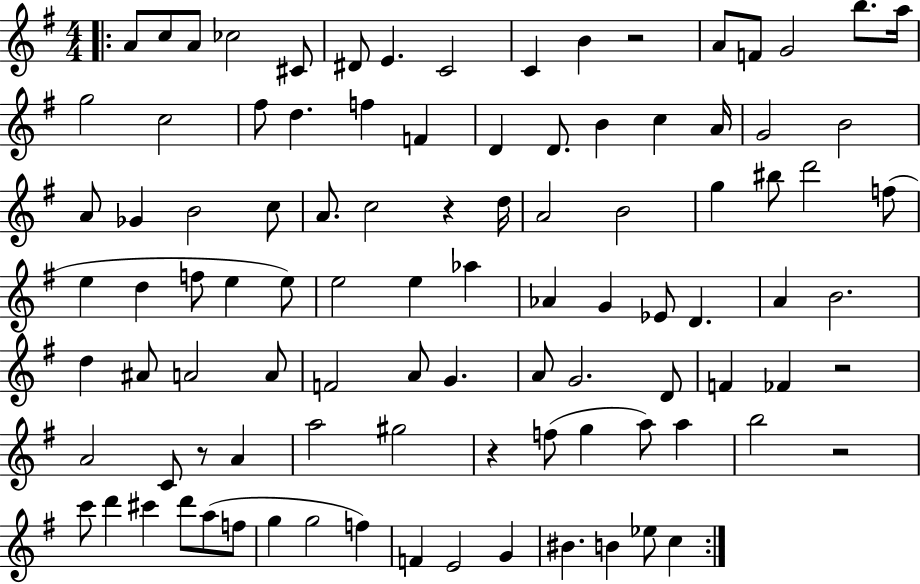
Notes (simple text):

A4/e C5/e A4/e Cb5/h C#4/e D#4/e E4/q. C4/h C4/q B4/q R/h A4/e F4/e G4/h B5/e. A5/s G5/h C5/h F#5/e D5/q. F5/q F4/q D4/q D4/e. B4/q C5/q A4/s G4/h B4/h A4/e Gb4/q B4/h C5/e A4/e. C5/h R/q D5/s A4/h B4/h G5/q B#5/e D6/h F5/e E5/q D5/q F5/e E5/q E5/e E5/h E5/q Ab5/q Ab4/q G4/q Eb4/e D4/q. A4/q B4/h. D5/q A#4/e A4/h A4/e F4/h A4/e G4/q. A4/e G4/h. D4/e F4/q Fb4/q R/h A4/h C4/e R/e A4/q A5/h G#5/h R/q F5/e G5/q A5/e A5/q B5/h R/h C6/e D6/q C#6/q D6/e A5/e F5/e G5/q G5/h F5/q F4/q E4/h G4/q B#4/q. B4/q Eb5/e C5/q